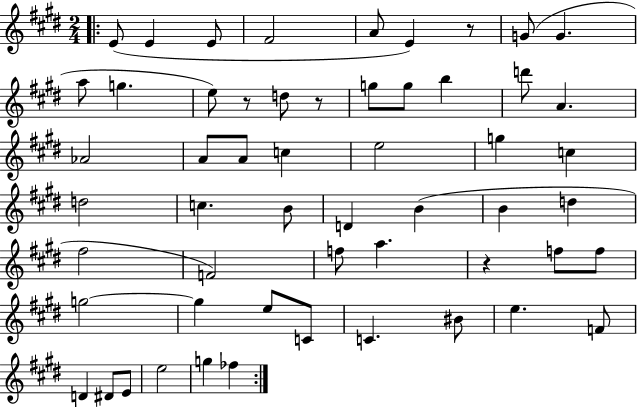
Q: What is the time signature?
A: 2/4